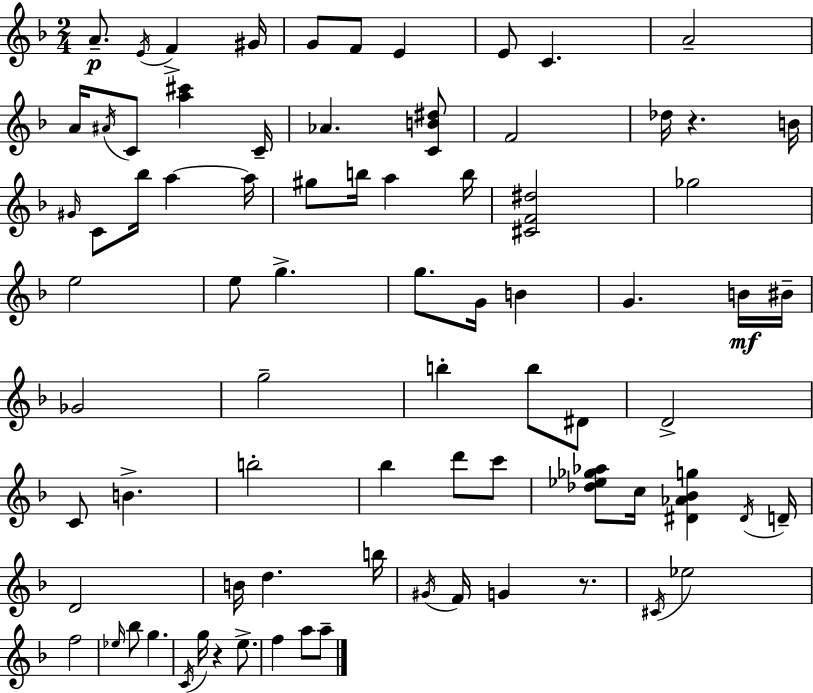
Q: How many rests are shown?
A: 3